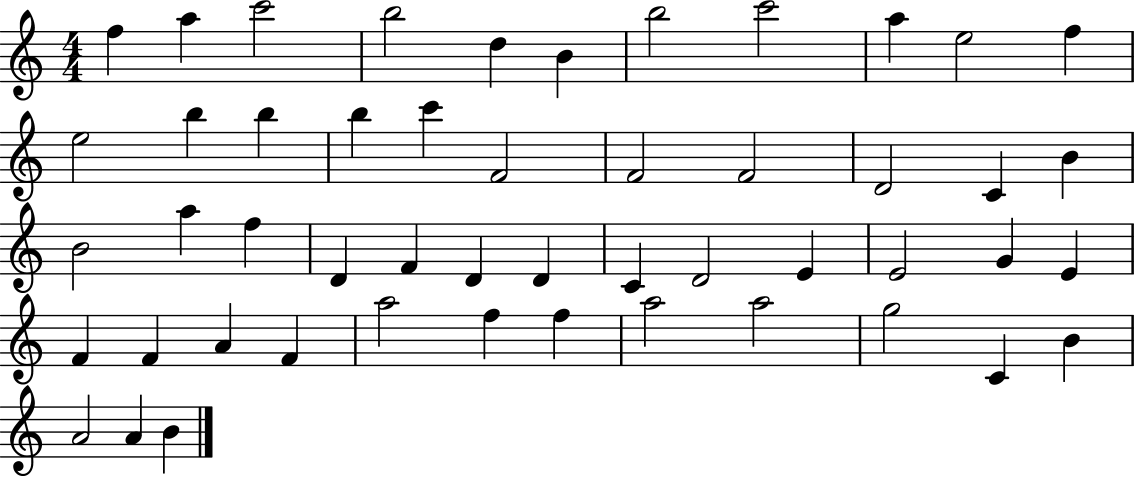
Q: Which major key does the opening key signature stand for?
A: C major